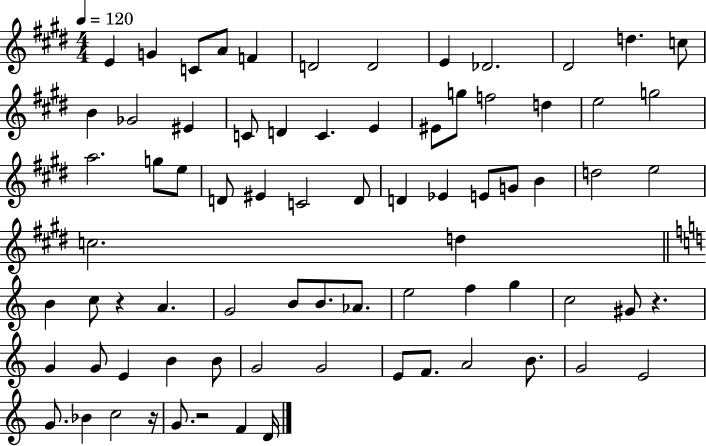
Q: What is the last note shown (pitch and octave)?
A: D4